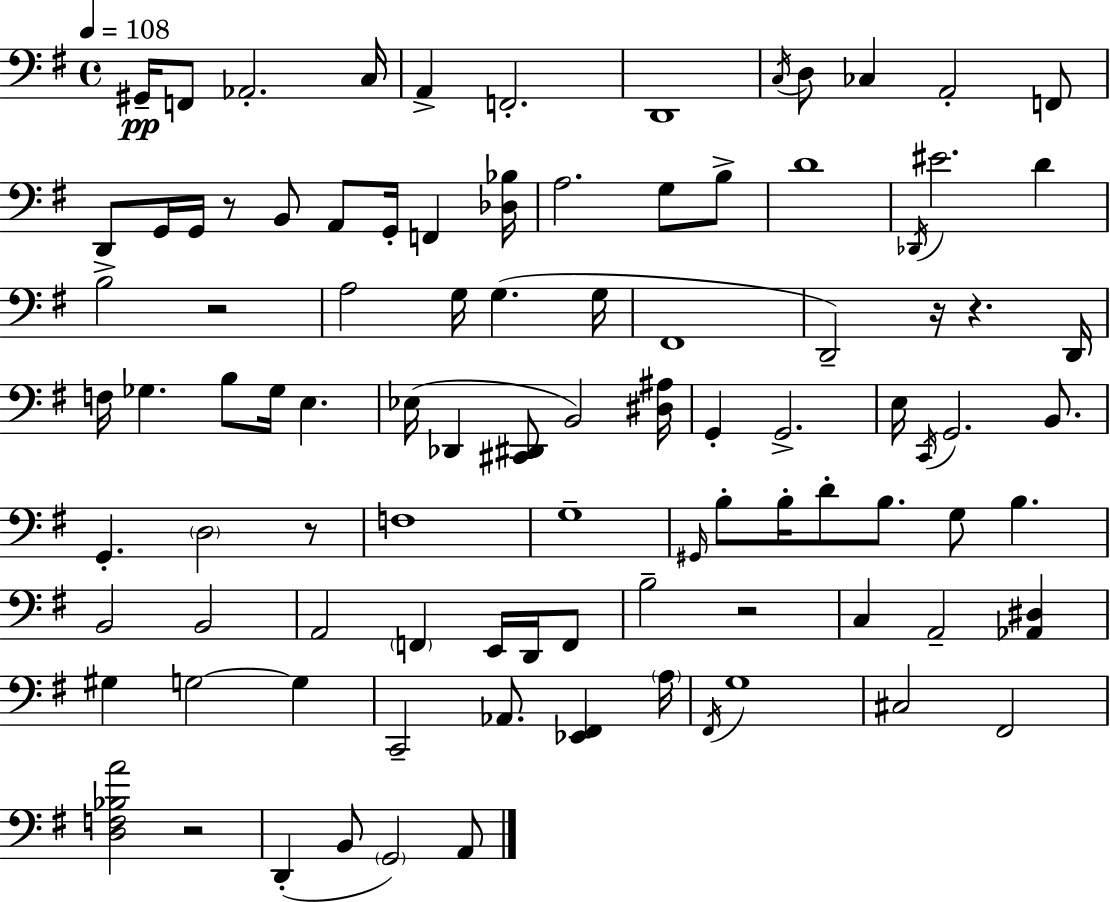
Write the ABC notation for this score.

X:1
T:
M:C
L:1/8
Q:1/4=108
K:G clef=bass
!pp!!tenuto!^G,,/2 =F,, ._A,,6 C,/2 | !accent!A,,2 .=F,,6 | D,,8 | {/C,/2} D, _C,2 .A,,4 =F,, |
D,, G,,/2 G,,/2 z B,, A,, .G,,/2 =F,,2 [_D,_B,]/2 | A,6 G, !accent!B, | D8 | {/_D,,/2} ^E6 =D2 |
!accent!B,4 z4 | A,4 G,/2 (G,3 G,/2 | F,,8 | !tenuto!D,,4) z/2 z3 D,,/2 |
=F,/2 _G,3 B, _G,/2 E,3 | (_E,/2 _D,,2 [^C,,^D,,] B,,4) [^D,^A,]/2 | .G,,2 !accent!G,,6 | E,/2 {/C,,/2} G,,6 B,,3/2 |
.G,,3 D,4 z | =F,8 | !tenuto!G,8 | {^G,,/2} .B, .B,/2 .D B,3/2 =G, B,3 |
B,,4 B,,4 | A,,4 =F,,2 E,,/2 D,,/2 =F,, | !tenuto!B,4 z4 | C,2 !tenuto!A,,4 [_A,,^D,]2 |
^G,2 =G,4- =G,2 | !tenuto!C,,4 _A,,3/2 [_E,,F,,]2 =A,/2 | {/F,,/2} G,8 | ^C,4 F,,4 |
[D,=F,_B,A]4 z4 | (.D,,2 B,, G,,4) A,, |]